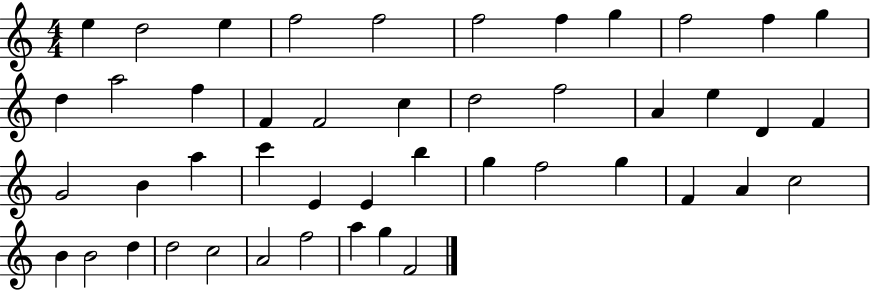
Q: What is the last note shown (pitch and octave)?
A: F4